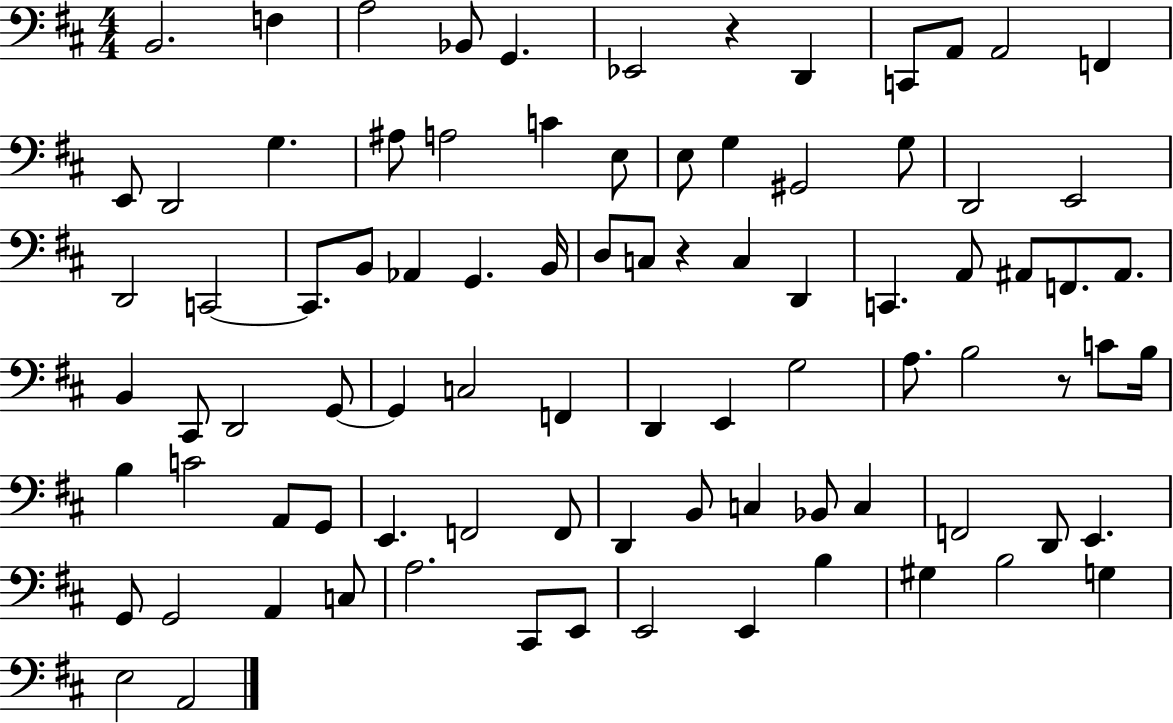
{
  \clef bass
  \numericTimeSignature
  \time 4/4
  \key d \major
  b,2. f4 | a2 bes,8 g,4. | ees,2 r4 d,4 | c,8 a,8 a,2 f,4 | \break e,8 d,2 g4. | ais8 a2 c'4 e8 | e8 g4 gis,2 g8 | d,2 e,2 | \break d,2 c,2~ | c,8. b,8 aes,4 g,4. b,16 | d8 c8 r4 c4 d,4 | c,4. a,8 ais,8 f,8. ais,8. | \break b,4 cis,8 d,2 g,8~ | g,4 c2 f,4 | d,4 e,4 g2 | a8. b2 r8 c'8 b16 | \break b4 c'2 a,8 g,8 | e,4. f,2 f,8 | d,4 b,8 c4 bes,8 c4 | f,2 d,8 e,4. | \break g,8 g,2 a,4 c8 | a2. cis,8 e,8 | e,2 e,4 b4 | gis4 b2 g4 | \break e2 a,2 | \bar "|."
}